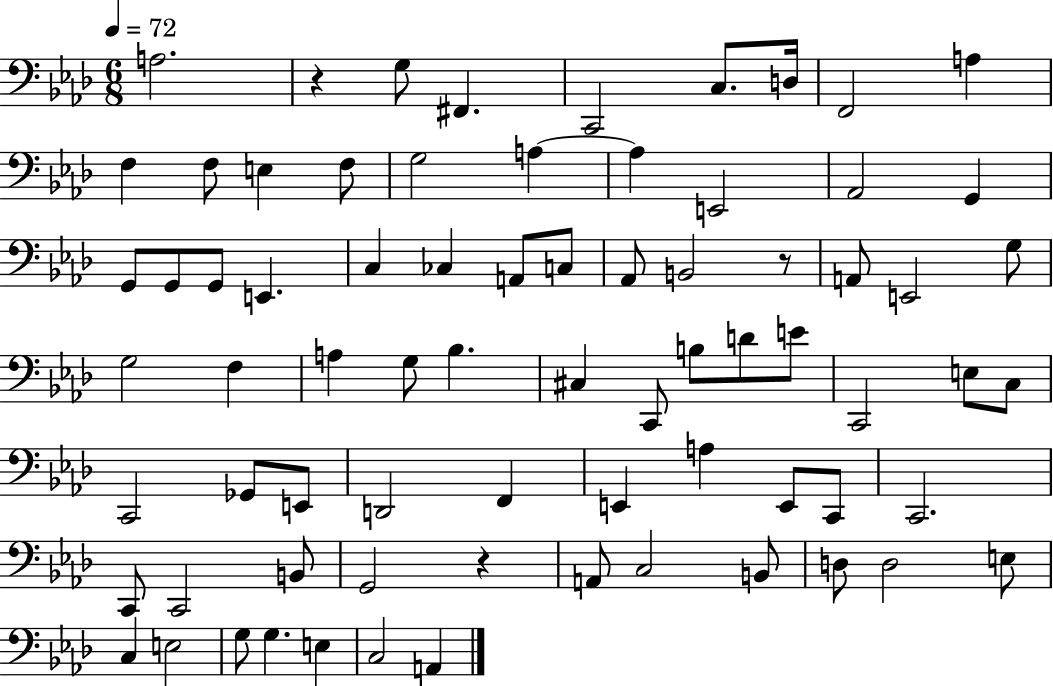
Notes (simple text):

A3/h. R/q G3/e F#2/q. C2/h C3/e. D3/s F2/h A3/q F3/q F3/e E3/q F3/e G3/h A3/q A3/q E2/h Ab2/h G2/q G2/e G2/e G2/e E2/q. C3/q Cb3/q A2/e C3/e Ab2/e B2/h R/e A2/e E2/h G3/e G3/h F3/q A3/q G3/e Bb3/q. C#3/q C2/e B3/e D4/e E4/e C2/h E3/e C3/e C2/h Gb2/e E2/e D2/h F2/q E2/q A3/q E2/e C2/e C2/h. C2/e C2/h B2/e G2/h R/q A2/e C3/h B2/e D3/e D3/h E3/e C3/q E3/h G3/e G3/q. E3/q C3/h A2/q